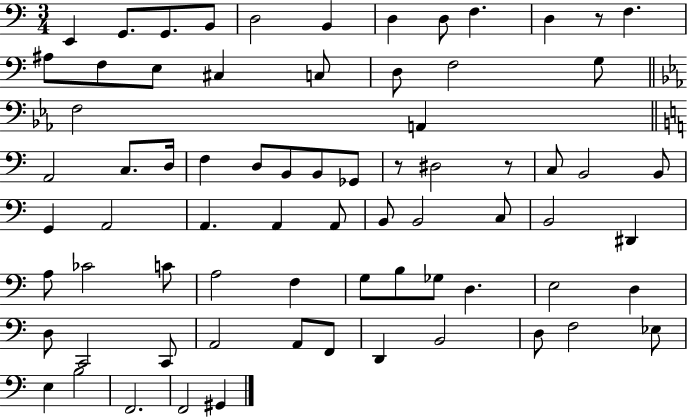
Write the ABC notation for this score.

X:1
T:
M:3/4
L:1/8
K:C clef=bass
E,,2 G,,3/2 G,,3/2 B,, | D,4 B,,2 | D,2 D, F,3 | D,2 z F,3 |
^A, F, E, ^C,2 =C, | D, F,4 G, ||
K:Eb clef=bass
F,4 =A,,2 ||
K:Am clef=bass
A,,4 C,3/2 D,/2 | F,2 D, B,, B,, _G,, | z ^D,4 z | C, B,,4 B,, |
G,,2 A,,4 | A,,3 A,,2 A,, | B,, B,,4 C, | B,,4 ^D,,2 |
A, _C4 =C | A,4 F,2 | G, B, _G, D,3 | E,4 D,2 |
D, C,,4 C,, | A,,4 A,, F,, | D,,2 B,,4 | D, F,4 _E, |
E,2 B,4 | F,,6 | F,,4 ^G,,2 |]